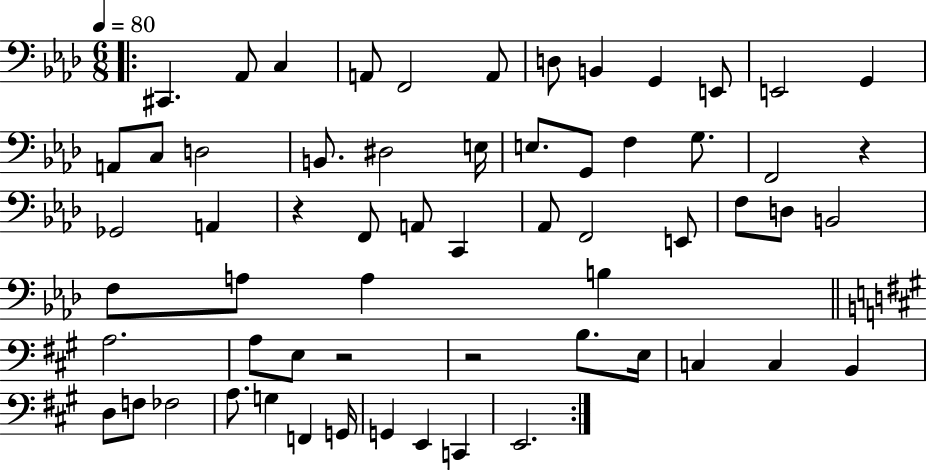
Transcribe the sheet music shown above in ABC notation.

X:1
T:
M:6/8
L:1/8
Q:1/4=80
K:Ab clef=bass
|: ^C,,3 A,, =C,2 | =A,, F,,4 =A,, | =D, =B,,2 G,,2 =E,, | =E,,4 G,,2 |
=A,, C, =D,4 | =B,,3/2 ^D,4 =E,/2 | =E,3/2 G,, F,2 G,3/2 | F,,4 z2 |
_G,,4 =A,,2 | z2 F,, =A,, C,,2 | A,, F,,4 =E,, | F, =D, =B,,4 |
F, =A, =A,2 =B,2 ||
K:A clef=bass
A,6 | A, E, z4 | z4 B,3/2 E,/2 | =C,2 =C,2 B,,2 |
D, =F, _F,4 | A,3/2 =G,2 =F,,2 =G,,/2 | =G,,2 E,,2 =C,,2 | E,,6 :|